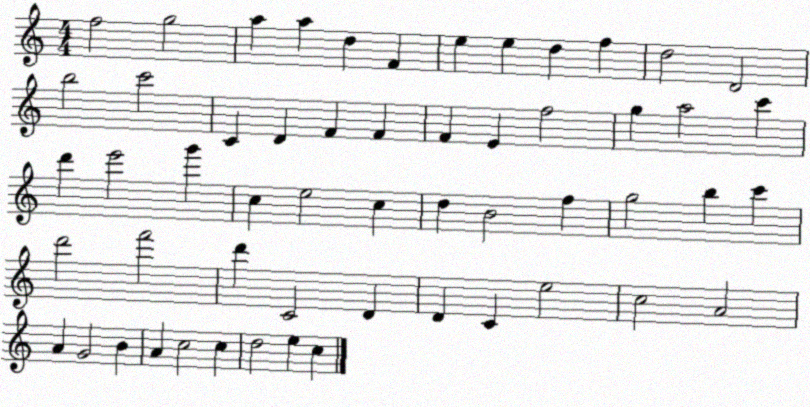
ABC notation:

X:1
T:
M:4/4
L:1/8
K:C
f4 g4 | a2 a2 d2 F2 | e2 e2 d2 f2 | d4 D4 |
b4 c'4 | C2 D2 F2 F2 | F2 E2 f4 | g2 a4 c'2 |
d'2 e'4 g'2 | c2 e4 c2 | d2 B4 f2 | g4 b2 c'2 |
d'4 f'4 | d'2 C4 D2 | D2 C2 e4 | c4 A4 |
A2 G4 B2 | A2 c4 c2 | d4 e2 c2 |]